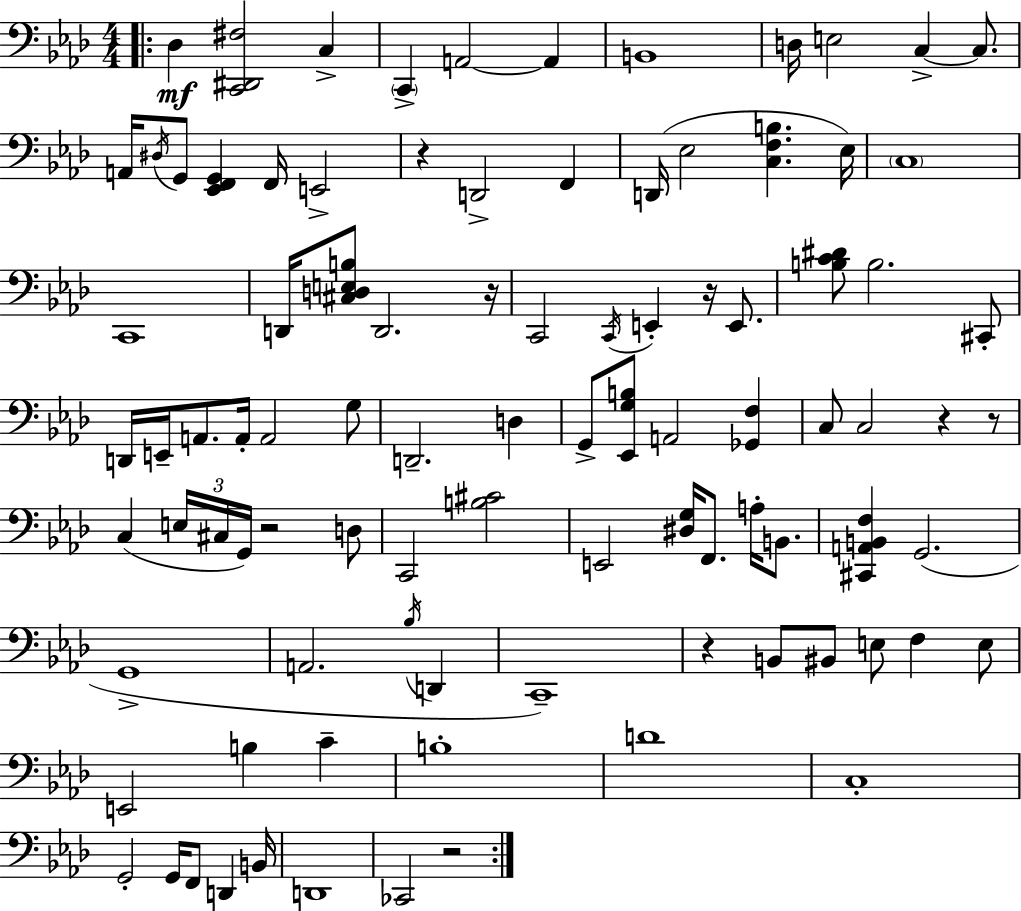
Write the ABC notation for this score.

X:1
T:
M:4/4
L:1/8
K:Ab clef=bass
|: !mf!D,2 [C,,^D,,^F,]4 !accent!C,2 | !accent!C,,2 =A,,4- =A,,2 | =B,,8 | =D,/2 =E,4 !accent!C,2- C,3/2 |
=A,,/2 {/^D,/2} G,, [E,,F,,G,,]2 F,,/2 !accent!=E,,4 | z2 !accent!=D,,4 F,,2 | (=D,,/2 E,4 [C,F,=B,]3 E,/2) | C,8 |
C,,8 | =D,,/2 [^C,=D,=E,=B,] =D,,6 z/2 | C,,4 {/C,,/2} .=E,,2 z/2 =E,,3/2 | [=B,C^D] =B,6 .^C,, |
=D,,/2 !tenuto!=E,,/2 =A,,3/2 .=A,,/2 =A,,4 G, | !tenuto!=D,,6 =D,2 | !accent!G,, [E,,G,=B,] =A,,4 [_G,,F,]2 | C, C,4 z2 z |
(C,2 (3=E,/2 ^C,/2 G,,/2) z4 =D, | C,,4 [=B,^C]4 | =E,,4 [^D,G,]/2 F,,3/2 .=A,/2 =B,,3/2 | [^C,,=A,,=B,,F,]2 (G,,6 |
!accent!G,,8 | =A,,6 {/B,/2} =D,,2 | !tenuto!C,,8) | z2 =B,, ^B,, =E, F,2 =E, |
=E,,4 =B,2 !tenuto!C2 | .=B,8 | =D8 | .C,8 |
.G,,4 G,,/2 F,, =D,,2 =B,,/2 | =D,,8 | _C,,4 z4 :|